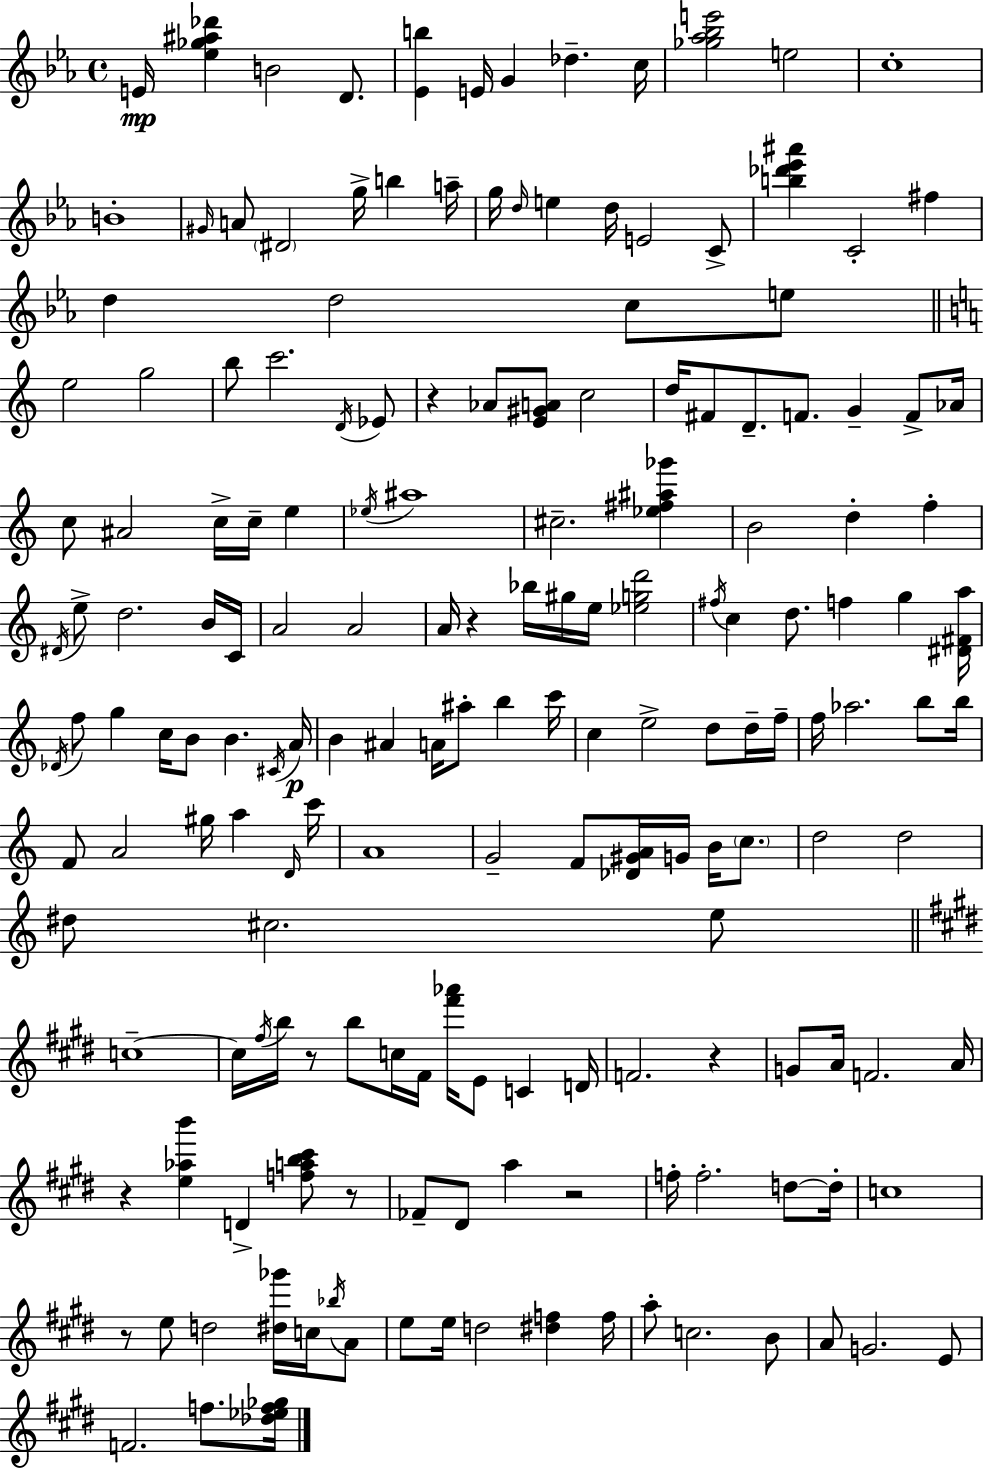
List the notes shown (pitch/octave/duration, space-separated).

E4/s [Eb5,Gb5,A#5,Db6]/q B4/h D4/e. [Eb4,B5]/q E4/s G4/q Db5/q. C5/s [Gb5,Ab5,Bb5,E6]/h E5/h C5/w B4/w {G#4/s} A4/e D#4/h G5/s B5/q A5/s G5/s {D5/s} E5/q D5/s E4/h C4/e [B5,Db6,Eb6,A#6]/q C4/h F#5/q D5/q D5/h C5/e E5/e E5/h G5/h B5/e C6/h. {D4/s} Eb4/e R/q Ab4/e [E4,G#4,A4]/e C5/h D5/s F#4/e D4/e. F4/e. G4/q F4/e Ab4/s C5/e A#4/h C5/s C5/s E5/q {Eb5/s} A#5/w C#5/h. [Eb5,F#5,A#5,Gb6]/q B4/h D5/q F5/q {D#4/s} E5/e D5/h. B4/s C4/s A4/h A4/h A4/s R/q Bb5/s G#5/s E5/s [Eb5,G5,D6]/h {F#5/s} C5/q D5/e. F5/q G5/q [D#4,F#4,A5]/s {Db4/s} F5/e G5/q C5/s B4/e B4/q. {C#4/s} A4/s B4/q A#4/q A4/s A#5/e B5/q C6/s C5/q E5/h D5/e D5/s F5/s F5/s Ab5/h. B5/e B5/s F4/e A4/h G#5/s A5/q {D4/s} C6/s A4/w G4/h F4/e [Db4,G#4,A4]/s G4/s B4/s C5/e. D5/h D5/h D#5/e C#5/h. E5/e C5/w C5/s {F#5/s} B5/s R/e B5/e C5/s F#4/s [F#6,Ab6]/s E4/e C4/q D4/s F4/h. R/q G4/e A4/s F4/h. A4/s R/q [E5,Ab5,B6]/q D4/q [F5,A5,B5,C#6]/e R/e Fb4/e D#4/e A5/q R/h F5/s F5/h. D5/e D5/s C5/w R/e E5/e D5/h [D#5,Gb6]/s C5/s {Bb5/s} A4/e E5/e E5/s D5/h [D#5,F5]/q F5/s A5/e C5/h. B4/e A4/e G4/h. E4/e F4/h. F5/e. [Db5,Eb5,F5,Gb5]/s